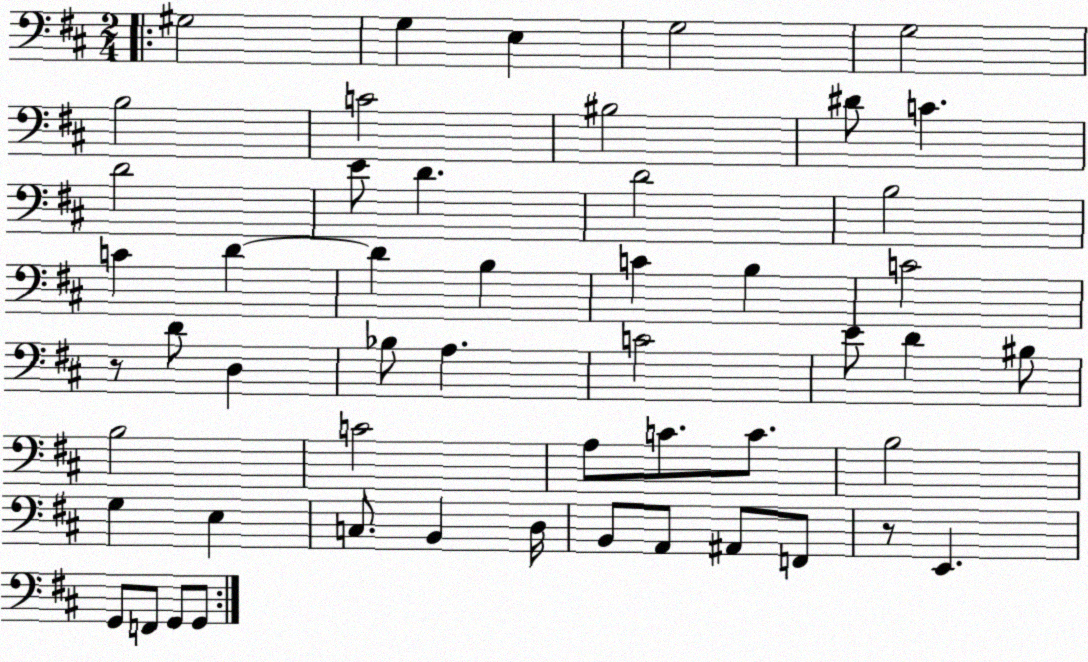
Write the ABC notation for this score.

X:1
T:
M:2/4
L:1/8
K:D clef=bass
|: ^G,4 | G,2 E,2 | G,4 | G,4 |
B,4 | =C4 | ^B,4 | ^D =C3 |
D4 | E D3 | D4 | B,4 |
=C2 D2- | D2 B,2 | =C2 B,2 | =C4 |
z D D,2 | _B, A,3 | =C4 | E D2 ^B, |
B,4 | =C4 | A, =C3/2 =C3/2 | B,4 |
G,2 E,2 | =C,3/2 B,,2 D,/2 | B,, A,, ^A,, =F,, | z E,,3 |
G,, =F,, G,, G,, :|